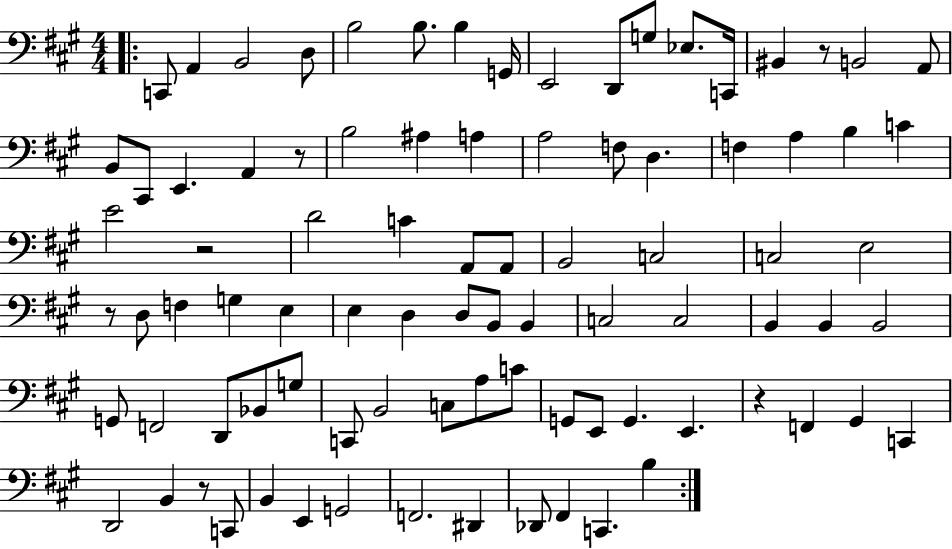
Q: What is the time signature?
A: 4/4